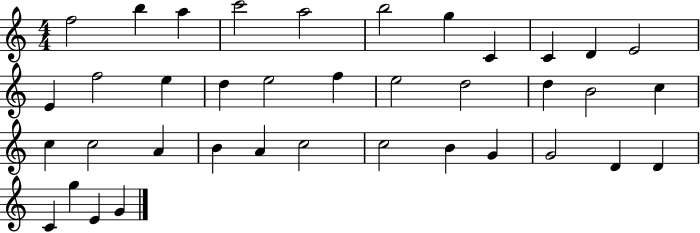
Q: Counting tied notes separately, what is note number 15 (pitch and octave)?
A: D5